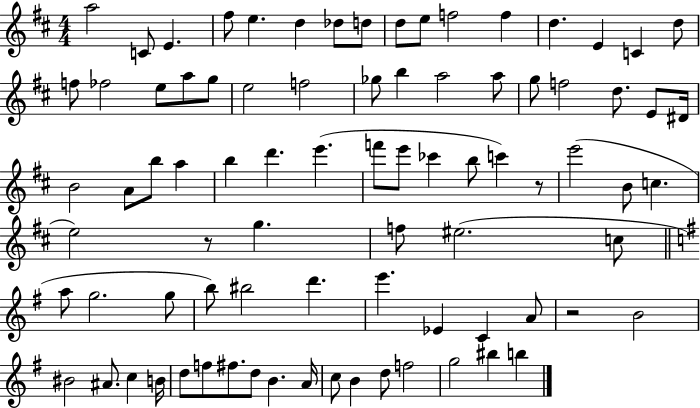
X:1
T:
M:4/4
L:1/8
K:D
a4 =C E3 | f e3 d2 _d =d | d e =f4 =f2 | d3 E2 =C2 d |
=f _f4 e a g | e4 =f4 | _g b2 a4 a | g =f4 d3/2 E ^D/2 |
B4 A b a2 | b2 d'3 (e'3 | =f' e' _c'2 b =c'2) z | (e'4 B =c3 |
e4) z g3 | =f (^e6 =c ||
K:Em
a g6 g | b) ^b4 d'3 | e'3 _E2 C2 A | z4 B4 |
^B4 ^A3/2 c2 =B/2 | d =f ^f3/2 d B3 A/2 | c B2 d =f4 | g4 ^b2 =b2 |]